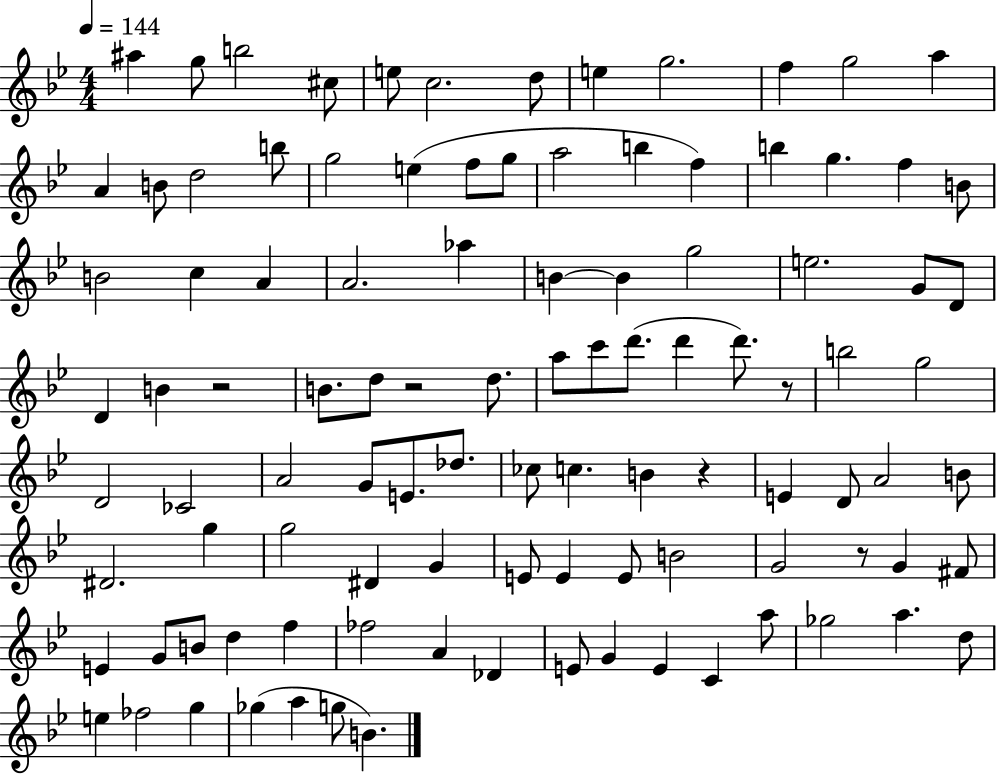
A#5/q G5/e B5/h C#5/e E5/e C5/h. D5/e E5/q G5/h. F5/q G5/h A5/q A4/q B4/e D5/h B5/e G5/h E5/q F5/e G5/e A5/h B5/q F5/q B5/q G5/q. F5/q B4/e B4/h C5/q A4/q A4/h. Ab5/q B4/q B4/q G5/h E5/h. G4/e D4/e D4/q B4/q R/h B4/e. D5/e R/h D5/e. A5/e C6/e D6/e. D6/q D6/e. R/e B5/h G5/h D4/h Cb4/h A4/h G4/e E4/e. Db5/e. Cb5/e C5/q. B4/q R/q E4/q D4/e A4/h B4/e D#4/h. G5/q G5/h D#4/q G4/q E4/e E4/q E4/e B4/h G4/h R/e G4/q F#4/e E4/q G4/e B4/e D5/q F5/q Fb5/h A4/q Db4/q E4/e G4/q E4/q C4/q A5/e Gb5/h A5/q. D5/e E5/q Fb5/h G5/q Gb5/q A5/q G5/e B4/q.